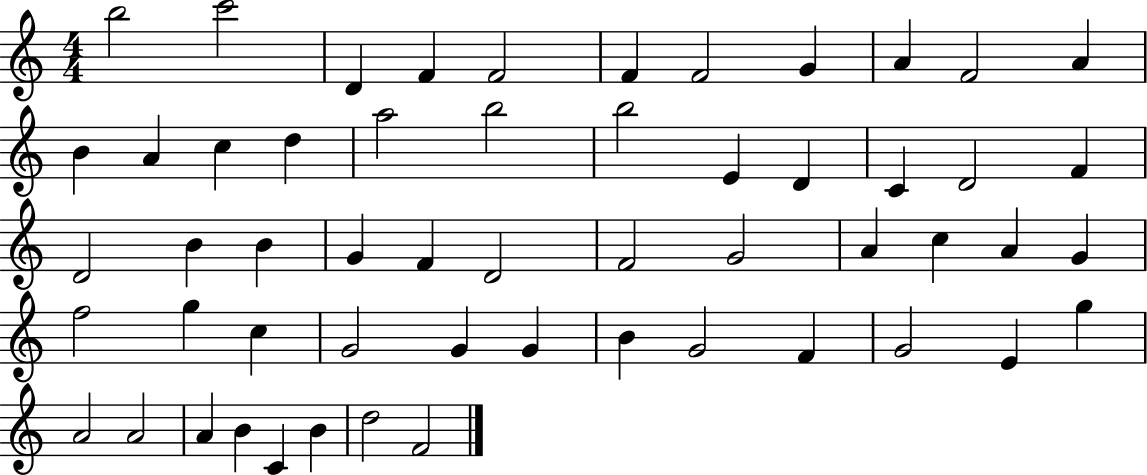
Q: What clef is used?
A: treble